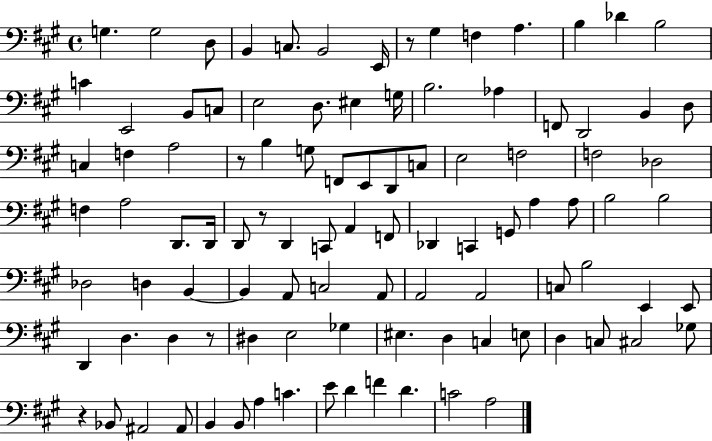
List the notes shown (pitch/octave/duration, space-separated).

G3/q. G3/h D3/e B2/q C3/e. B2/h E2/s R/e G#3/q F3/q A3/q. B3/q Db4/q B3/h C4/q E2/h B2/e C3/e E3/h D3/e. E#3/q G3/s B3/h. Ab3/q F2/e D2/h B2/q D3/e C3/q F3/q A3/h R/e B3/q G3/e F2/e E2/e D2/e C3/e E3/h F3/h F3/h Db3/h F3/q A3/h D2/e. D2/s D2/e R/e D2/q C2/e A2/q F2/e Db2/q C2/q G2/e A3/q A3/e B3/h B3/h Db3/h D3/q B2/q B2/q A2/e C3/h A2/e A2/h A2/h C3/e B3/h E2/q E2/e D2/q D3/q. D3/q R/e D#3/q E3/h Gb3/q E#3/q. D3/q C3/q E3/e D3/q C3/e C#3/h Gb3/e R/q Bb2/e A#2/h A#2/e B2/q B2/e A3/q C4/q. E4/e D4/q F4/q D4/q. C4/h A3/h